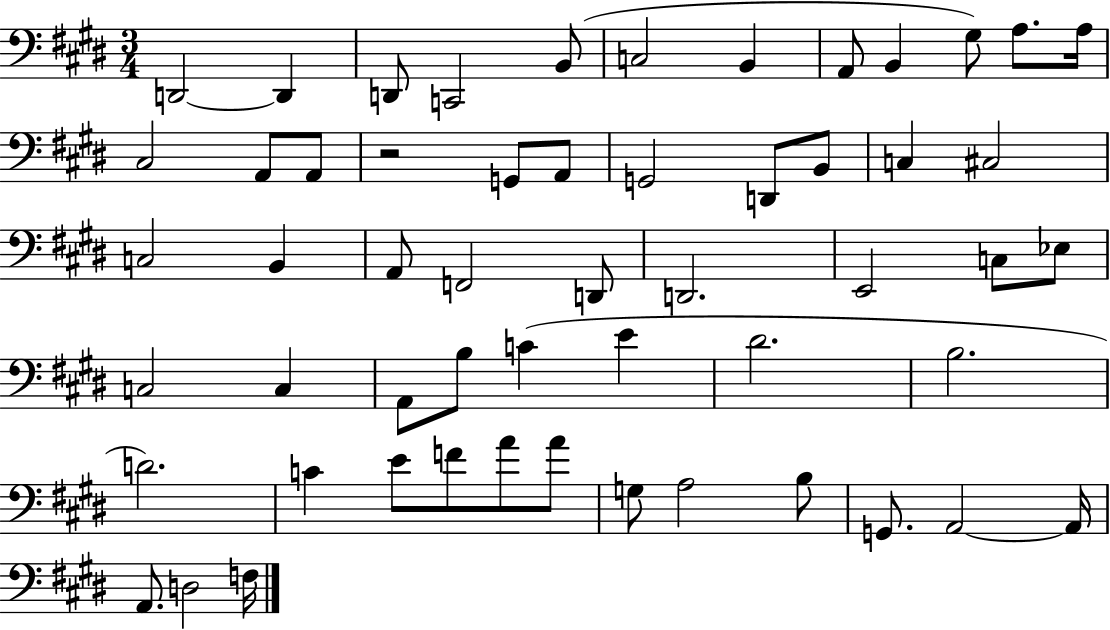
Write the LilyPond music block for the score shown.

{
  \clef bass
  \numericTimeSignature
  \time 3/4
  \key e \major
  d,2~ d,4 | d,8 c,2 b,8( | c2 b,4 | a,8 b,4 gis8) a8. a16 | \break cis2 a,8 a,8 | r2 g,8 a,8 | g,2 d,8 b,8 | c4 cis2 | \break c2 b,4 | a,8 f,2 d,8 | d,2. | e,2 c8 ees8 | \break c2 c4 | a,8 b8 c'4( e'4 | dis'2. | b2. | \break d'2.) | c'4 e'8 f'8 a'8 a'8 | g8 a2 b8 | g,8. a,2~ a,16 | \break a,8. d2 f16 | \bar "|."
}